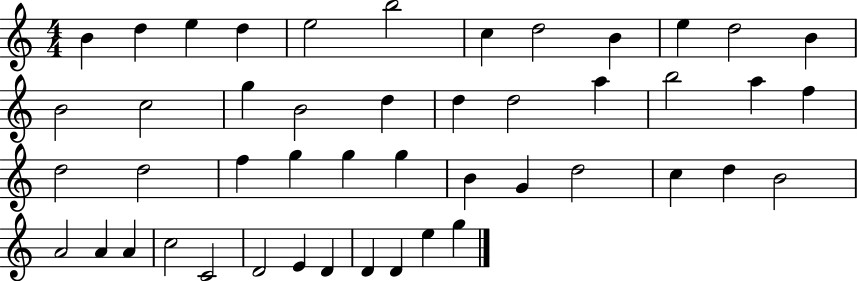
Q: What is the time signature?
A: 4/4